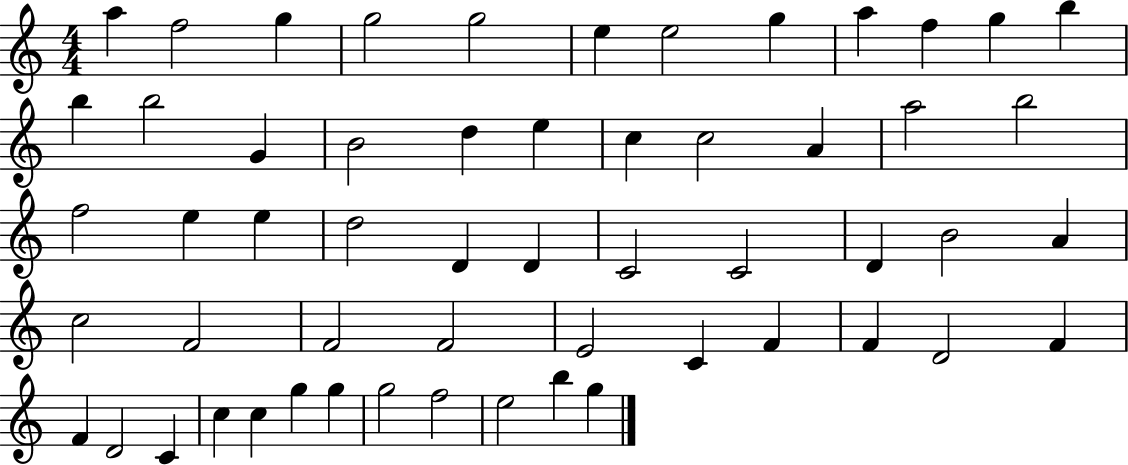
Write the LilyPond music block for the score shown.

{
  \clef treble
  \numericTimeSignature
  \time 4/4
  \key c \major
  a''4 f''2 g''4 | g''2 g''2 | e''4 e''2 g''4 | a''4 f''4 g''4 b''4 | \break b''4 b''2 g'4 | b'2 d''4 e''4 | c''4 c''2 a'4 | a''2 b''2 | \break f''2 e''4 e''4 | d''2 d'4 d'4 | c'2 c'2 | d'4 b'2 a'4 | \break c''2 f'2 | f'2 f'2 | e'2 c'4 f'4 | f'4 d'2 f'4 | \break f'4 d'2 c'4 | c''4 c''4 g''4 g''4 | g''2 f''2 | e''2 b''4 g''4 | \break \bar "|."
}